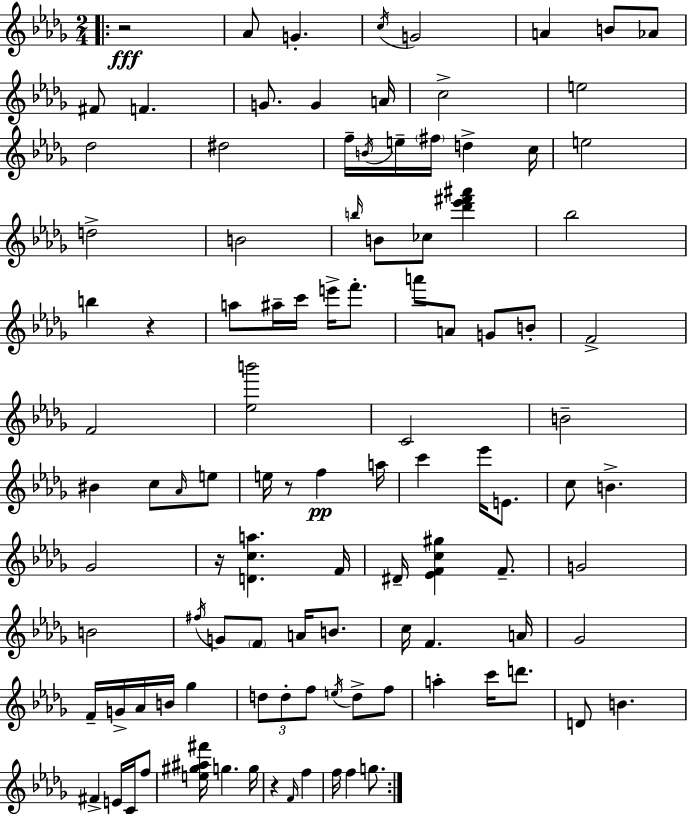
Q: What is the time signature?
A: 2/4